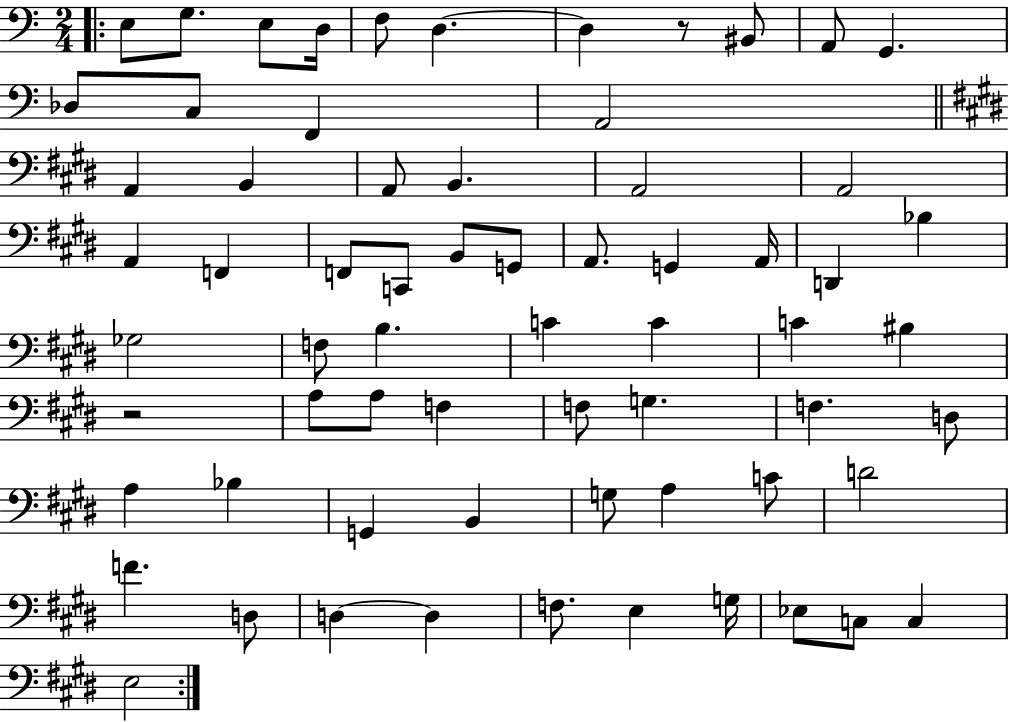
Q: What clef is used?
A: bass